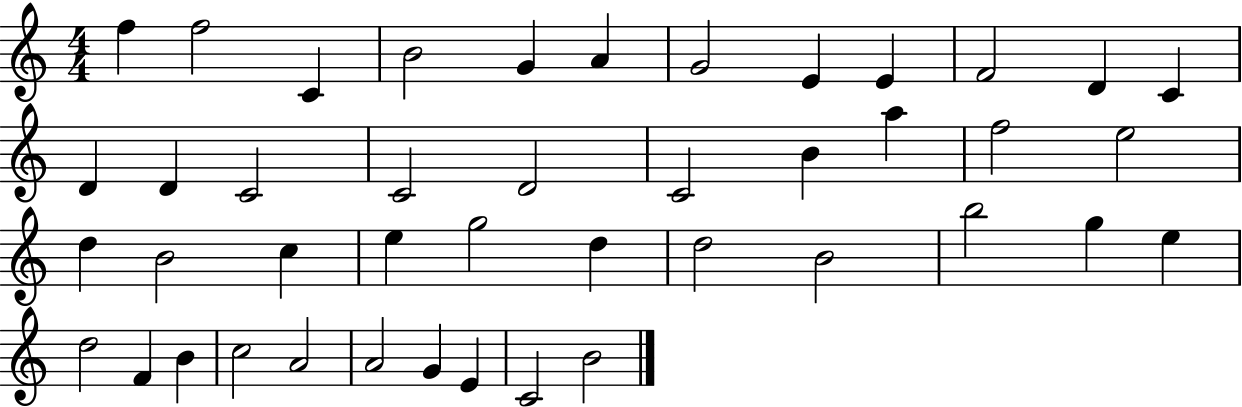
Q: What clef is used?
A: treble